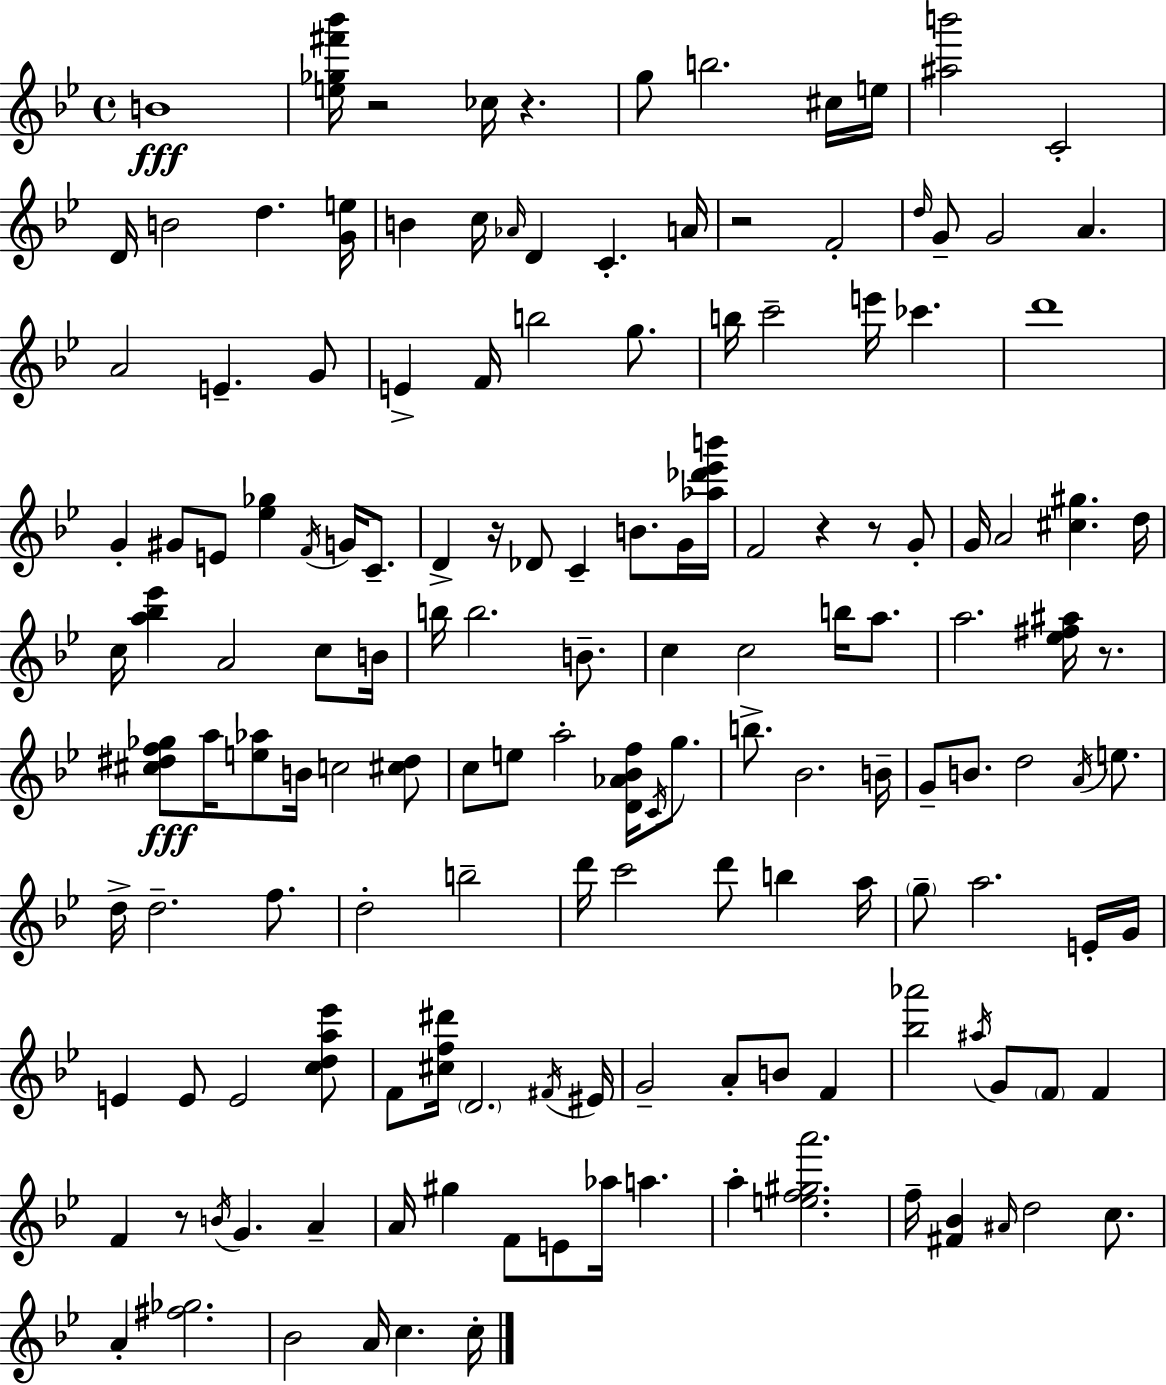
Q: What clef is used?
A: treble